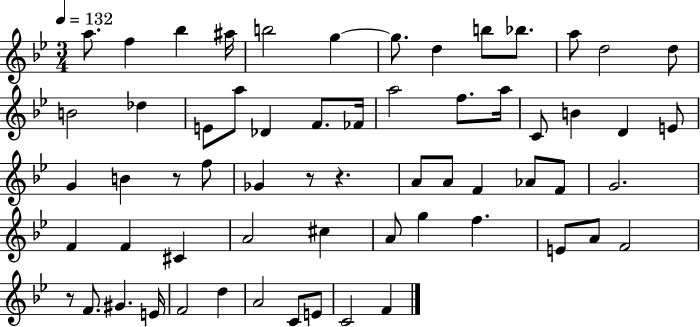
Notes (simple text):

A5/e. F5/q Bb5/q A#5/s B5/h G5/q G5/e. D5/q B5/e Bb5/e. A5/e D5/h D5/e B4/h Db5/q E4/e A5/e Db4/q F4/e. Fb4/s A5/h F5/e. A5/s C4/e B4/q D4/q E4/e G4/q B4/q R/e F5/e Gb4/q R/e R/q. A4/e A4/e F4/q Ab4/e F4/e G4/h. F4/q F4/q C#4/q A4/h C#5/q A4/e G5/q F5/q. E4/e A4/e F4/h R/e F4/e. G#4/q. E4/s F4/h D5/q A4/h C4/e E4/e C4/h F4/q